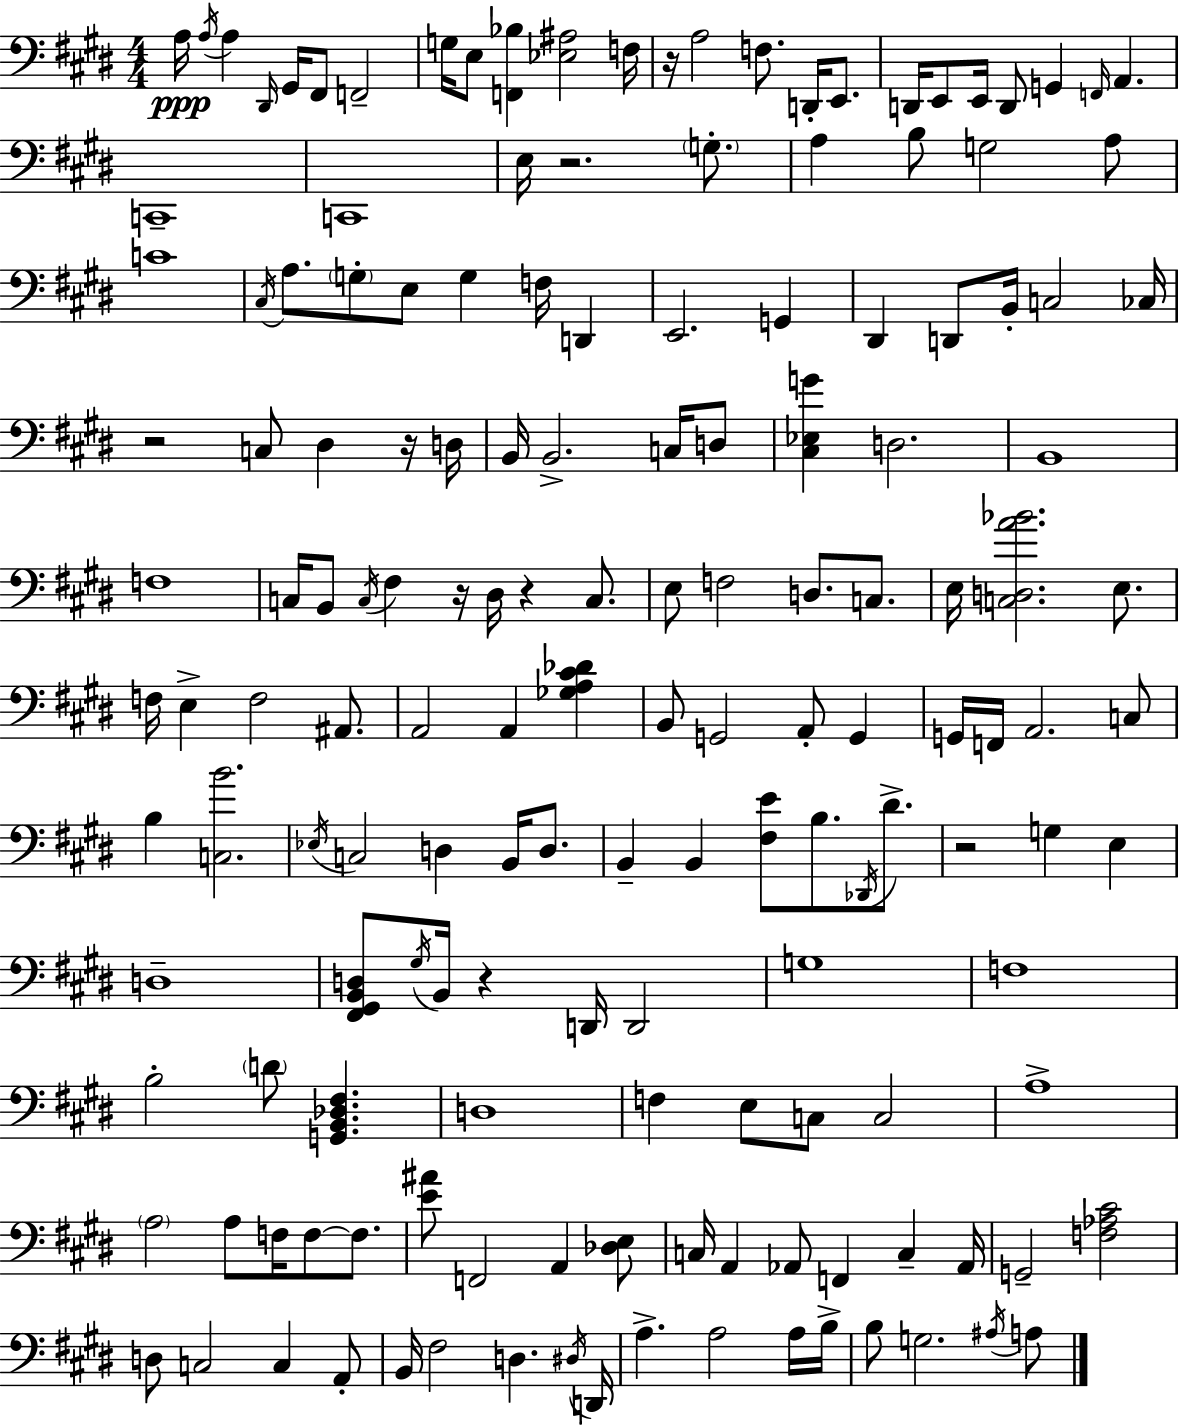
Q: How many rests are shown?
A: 8